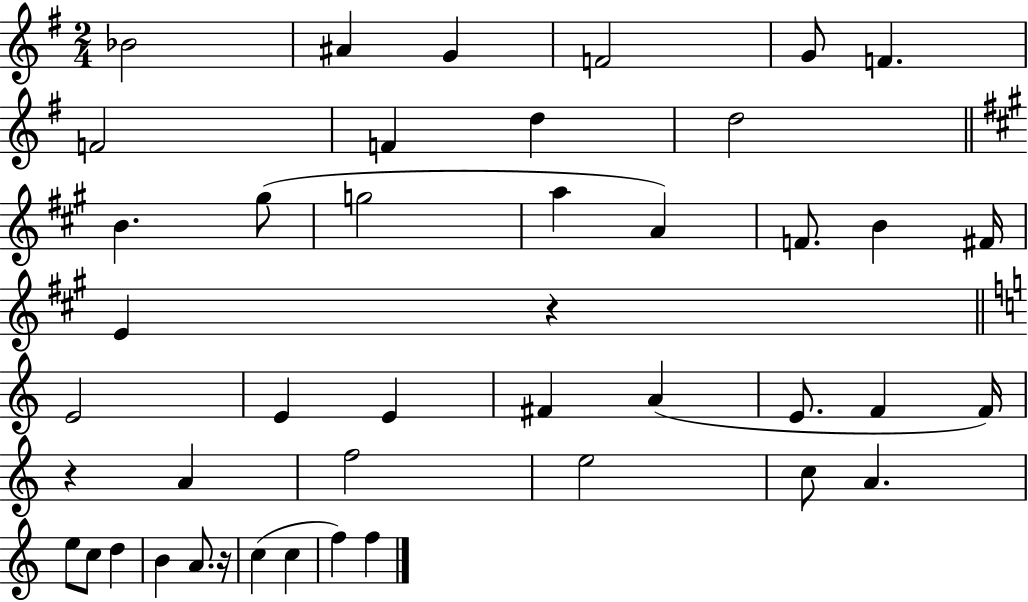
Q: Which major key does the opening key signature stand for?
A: G major